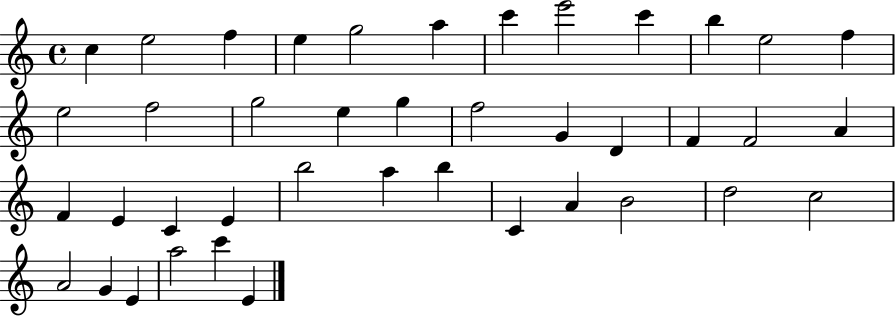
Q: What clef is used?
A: treble